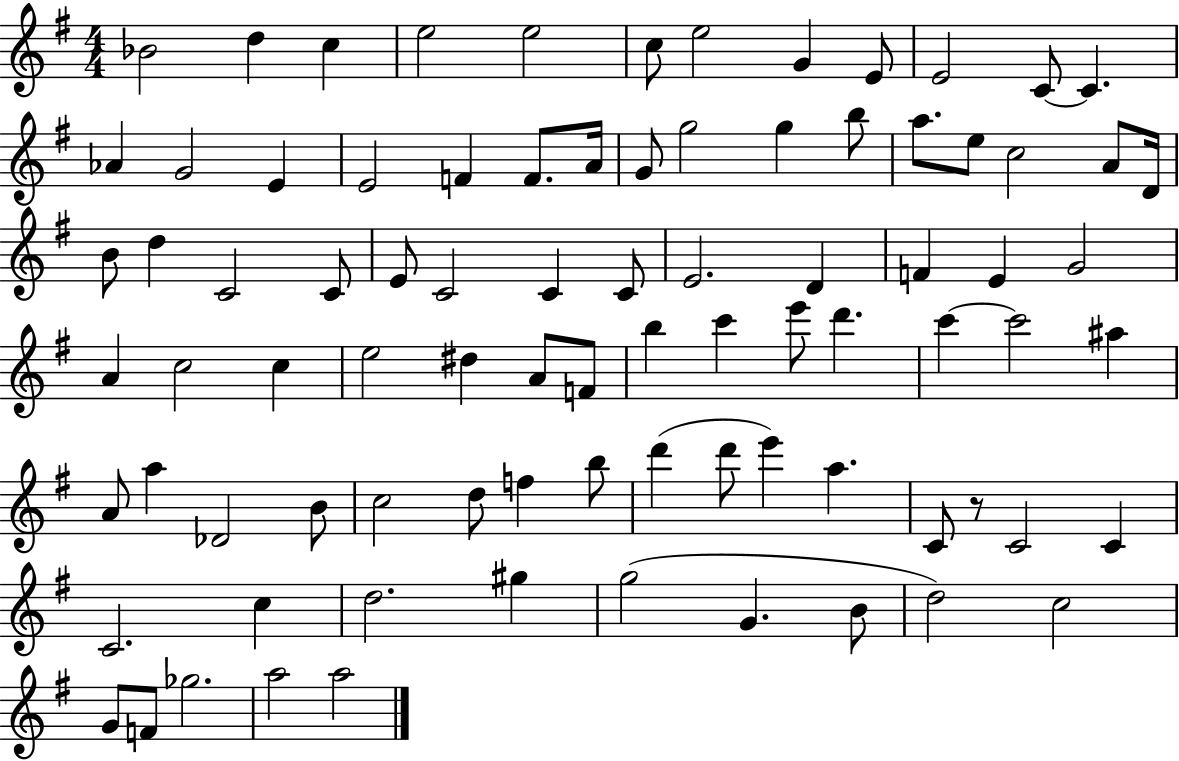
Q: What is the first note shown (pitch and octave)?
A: Bb4